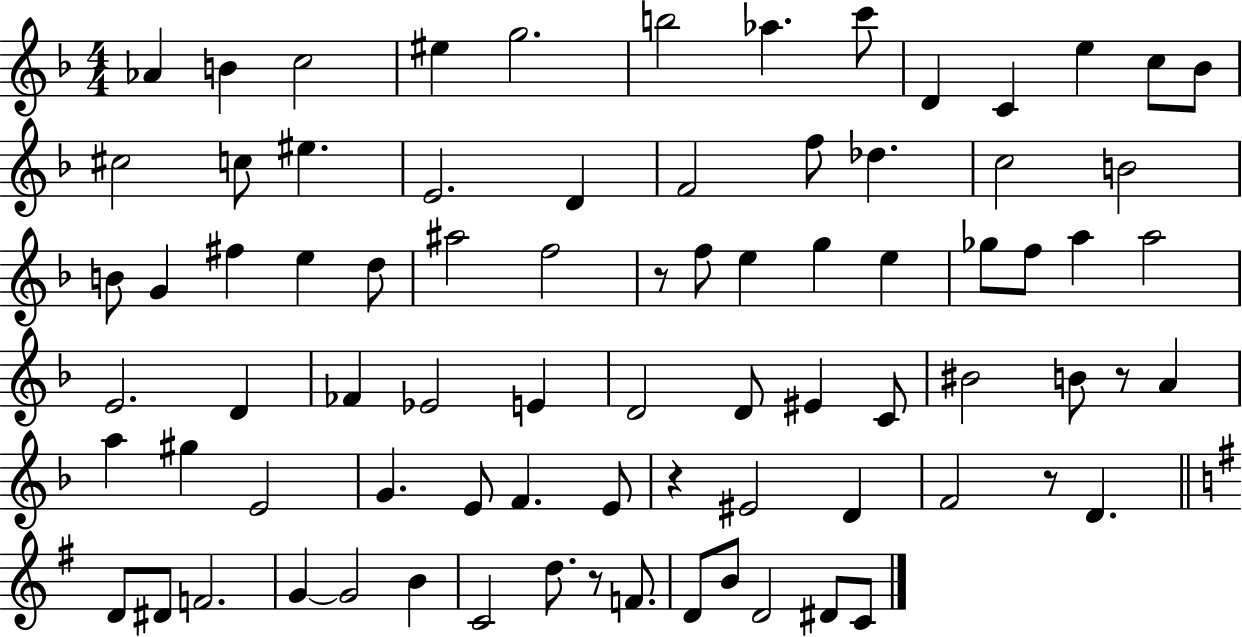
{
  \clef treble
  \numericTimeSignature
  \time 4/4
  \key f \major
  aes'4 b'4 c''2 | eis''4 g''2. | b''2 aes''4. c'''8 | d'4 c'4 e''4 c''8 bes'8 | \break cis''2 c''8 eis''4. | e'2. d'4 | f'2 f''8 des''4. | c''2 b'2 | \break b'8 g'4 fis''4 e''4 d''8 | ais''2 f''2 | r8 f''8 e''4 g''4 e''4 | ges''8 f''8 a''4 a''2 | \break e'2. d'4 | fes'4 ees'2 e'4 | d'2 d'8 eis'4 c'8 | bis'2 b'8 r8 a'4 | \break a''4 gis''4 e'2 | g'4. e'8 f'4. e'8 | r4 eis'2 d'4 | f'2 r8 d'4. | \break \bar "||" \break \key e \minor d'8 dis'8 f'2. | g'4~ g'2 b'4 | c'2 d''8. r8 f'8. | d'8 b'8 d'2 dis'8 c'8 | \break \bar "|."
}